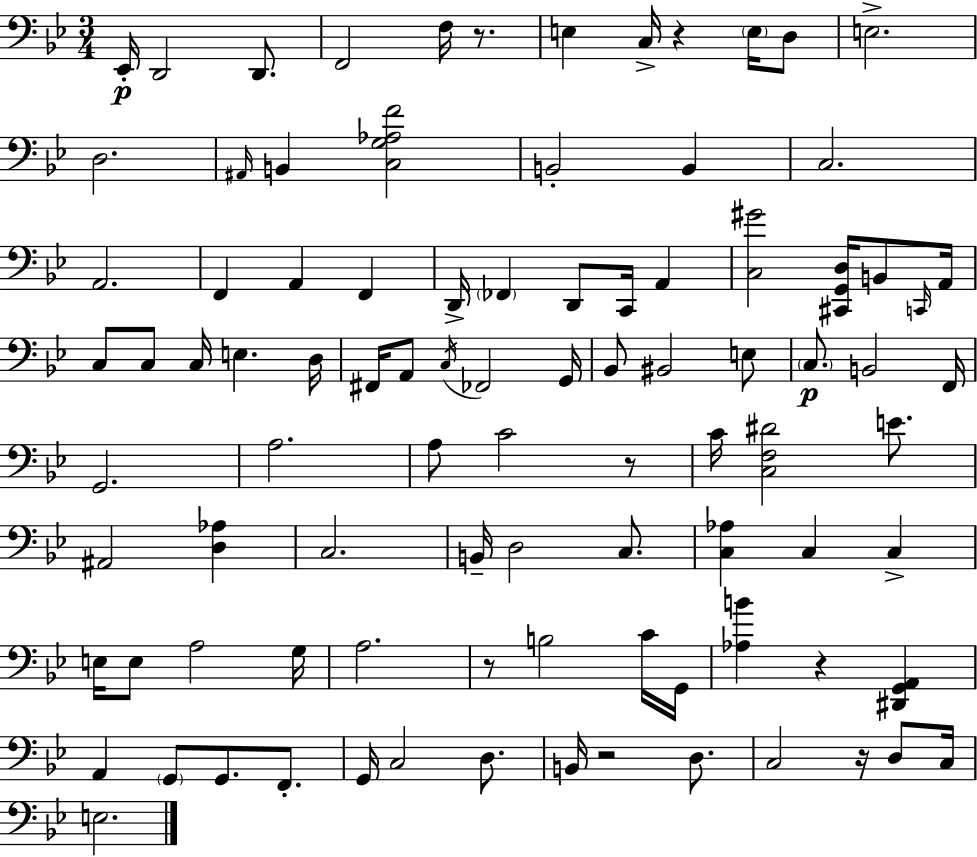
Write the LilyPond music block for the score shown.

{
  \clef bass
  \numericTimeSignature
  \time 3/4
  \key g \minor
  ees,16-.\p d,2 d,8. | f,2 f16 r8. | e4 c16-> r4 \parenthesize e16 d8 | e2.-> | \break d2. | \grace { ais,16 } b,4 <c g aes f'>2 | b,2-. b,4 | c2. | \break a,2. | f,4 a,4 f,4 | d,16-> \parenthesize fes,4 d,8 c,16 a,4 | <c gis'>2 <cis, g, d>16 b,8 \grace { c,16 } a,16 | \break c8 c8 c16 e4. d16 | fis,16 a,8 \acciaccatura { c16 } fes,2 g,16 | bes,8 bis,2 e8 | \parenthesize c8.\p b,2 f,16 | \break g,2. | a2. | a8 c'2 r8 | c'16 <c f dis'>2 e'8. | \break ais,2 <d aes>4 | c2. | b,16-- d2 c8. | <c aes>4 c4 c4-> | \break e16 e8 a2 g16 | a2. | r8 b2 c'16 g,16 | <aes b'>4 r4 <dis, g, a,>4 | \break a,4 \parenthesize g,8 g,8. f,8.-. | g,16 c2 d8. | b,16 r2 d8. | c2 r16 d8 c16 | \break e2. | \bar "|."
}